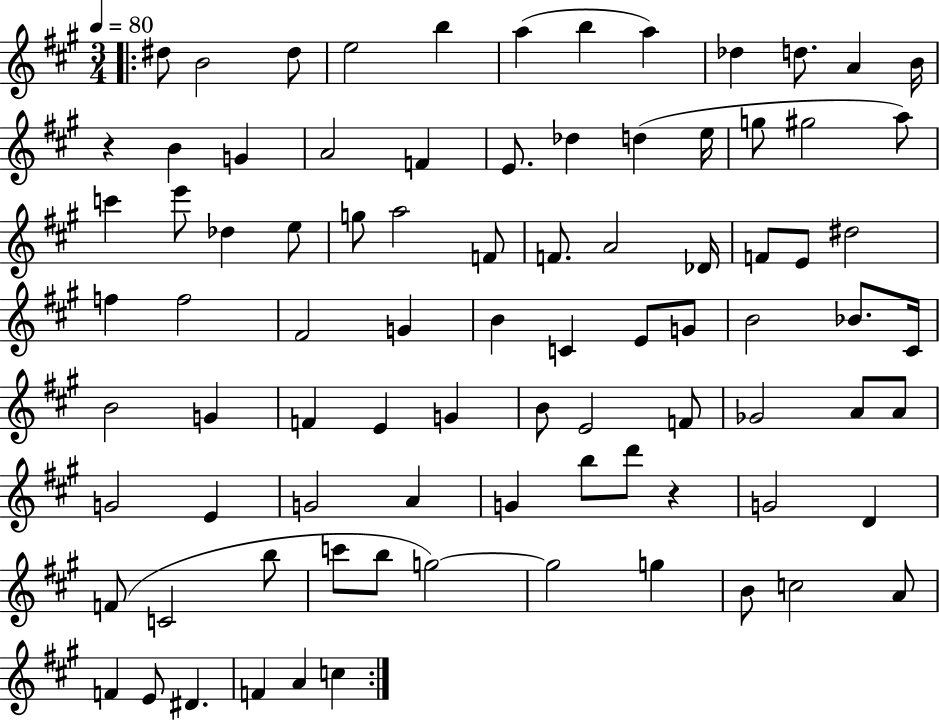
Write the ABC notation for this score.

X:1
T:
M:3/4
L:1/8
Q:1/4=80
K:A
|: ^d B4 ^d | e4 b2 | (a2 b2 a2) | _d2 =d3/2 A2 B/2 |
z2 B2 =G2 | A4 =F2 | E3/2 _d2 (=d2 e/2 | =g ^g4 a) |
=c'2 e' _d2 e | =g a4 =F | =F3/2 A4 _D/2 | =F E ^d4 |
=f2 =f4 | F4 =G2 | B2 =C2 E =G | B4 _B3/2 C/2 |
B4 =G2 | =F2 E2 =G2 | B E4 =F | _G4 A A |
=G4 E2 | =G4 A2 | =G2 b d' z2 | =G4 D2 |
(=F =C4 b | =c' b =g4-) | =g4 =g2 | B =c4 A |
=F2 E ^D3 | =F2 A2 =c2 :|